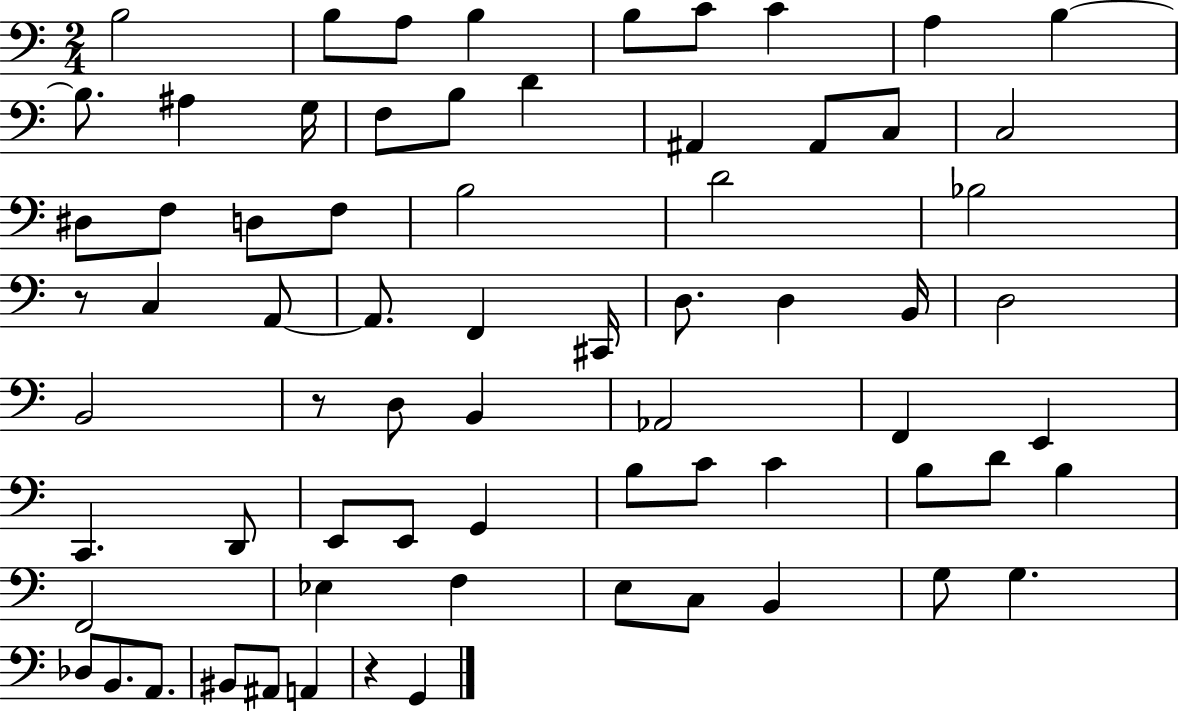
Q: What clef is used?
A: bass